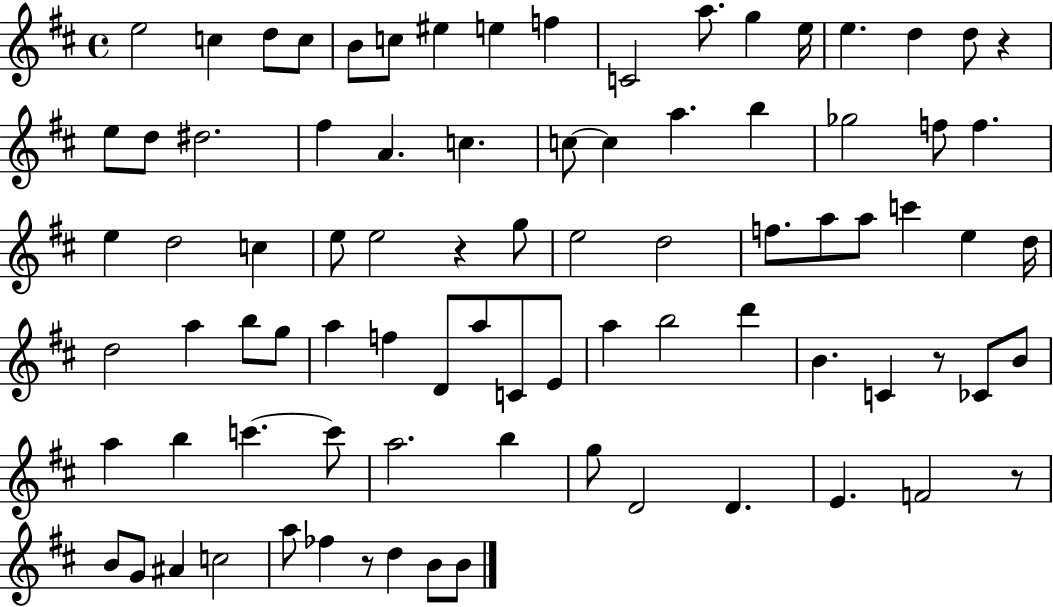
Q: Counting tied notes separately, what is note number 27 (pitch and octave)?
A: Gb5